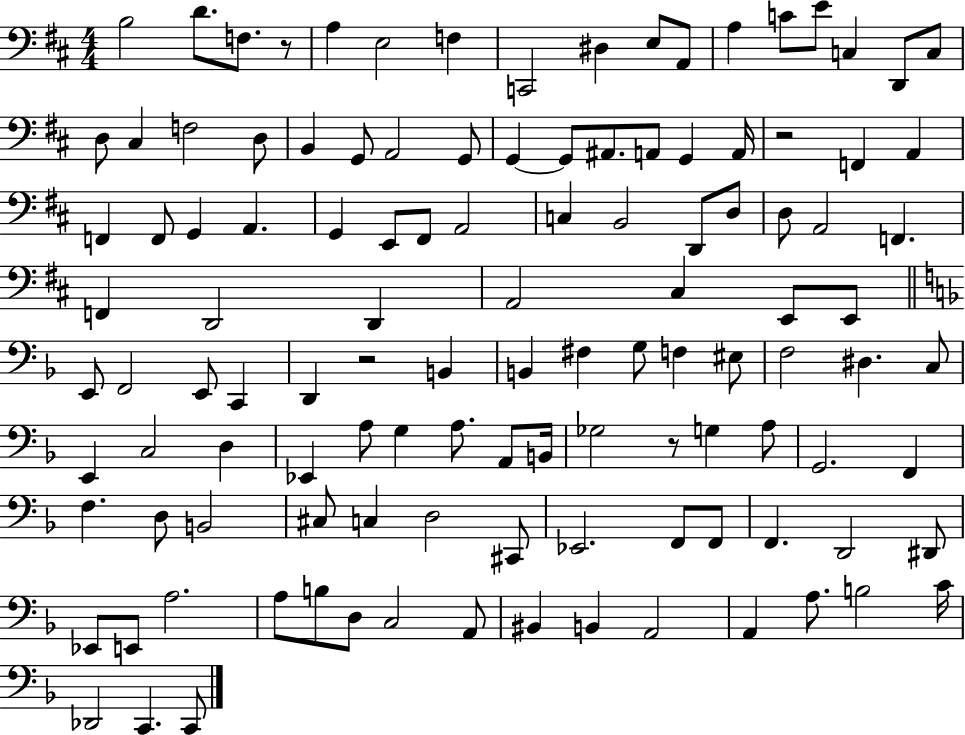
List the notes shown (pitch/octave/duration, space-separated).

B3/h D4/e. F3/e. R/e A3/q E3/h F3/q C2/h D#3/q E3/e A2/e A3/q C4/e E4/e C3/q D2/e C3/e D3/e C#3/q F3/h D3/e B2/q G2/e A2/h G2/e G2/q G2/e A#2/e. A2/e G2/q A2/s R/h F2/q A2/q F2/q F2/e G2/q A2/q. G2/q E2/e F#2/e A2/h C3/q B2/h D2/e D3/e D3/e A2/h F2/q. F2/q D2/h D2/q A2/h C#3/q E2/e E2/e E2/e F2/h E2/e C2/q D2/q R/h B2/q B2/q F#3/q G3/e F3/q E#3/e F3/h D#3/q. C3/e E2/q C3/h D3/q Eb2/q A3/e G3/q A3/e. A2/e B2/s Gb3/h R/e G3/q A3/e G2/h. F2/q F3/q. D3/e B2/h C#3/e C3/q D3/h C#2/e Eb2/h. F2/e F2/e F2/q. D2/h D#2/e Eb2/e E2/e A3/h. A3/e B3/e D3/e C3/h A2/e B#2/q B2/q A2/h A2/q A3/e. B3/h C4/s Db2/h C2/q. C2/e